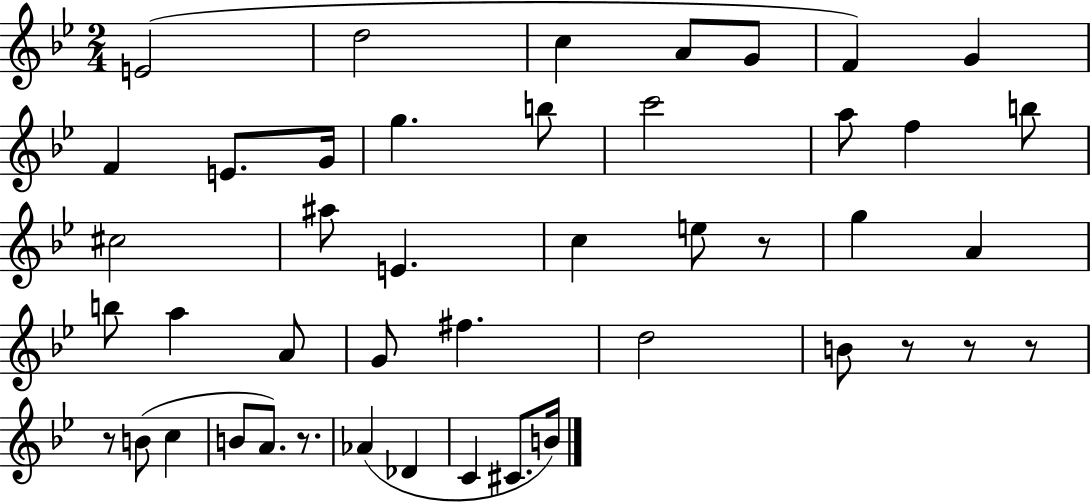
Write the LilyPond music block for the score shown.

{
  \clef treble
  \numericTimeSignature
  \time 2/4
  \key bes \major
  e'2( | d''2 | c''4 a'8 g'8 | f'4) g'4 | \break f'4 e'8. g'16 | g''4. b''8 | c'''2 | a''8 f''4 b''8 | \break cis''2 | ais''8 e'4. | c''4 e''8 r8 | g''4 a'4 | \break b''8 a''4 a'8 | g'8 fis''4. | d''2 | b'8 r8 r8 r8 | \break r8 b'8( c''4 | b'8 a'8.) r8. | aes'4( des'4 | c'4 cis'8. b'16) | \break \bar "|."
}